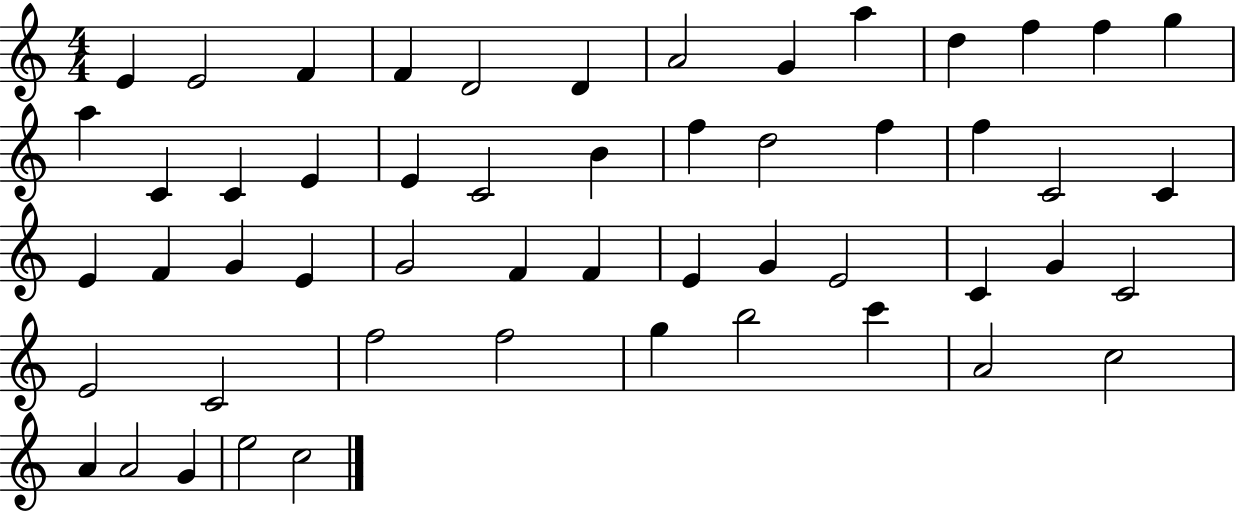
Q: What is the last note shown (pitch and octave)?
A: C5